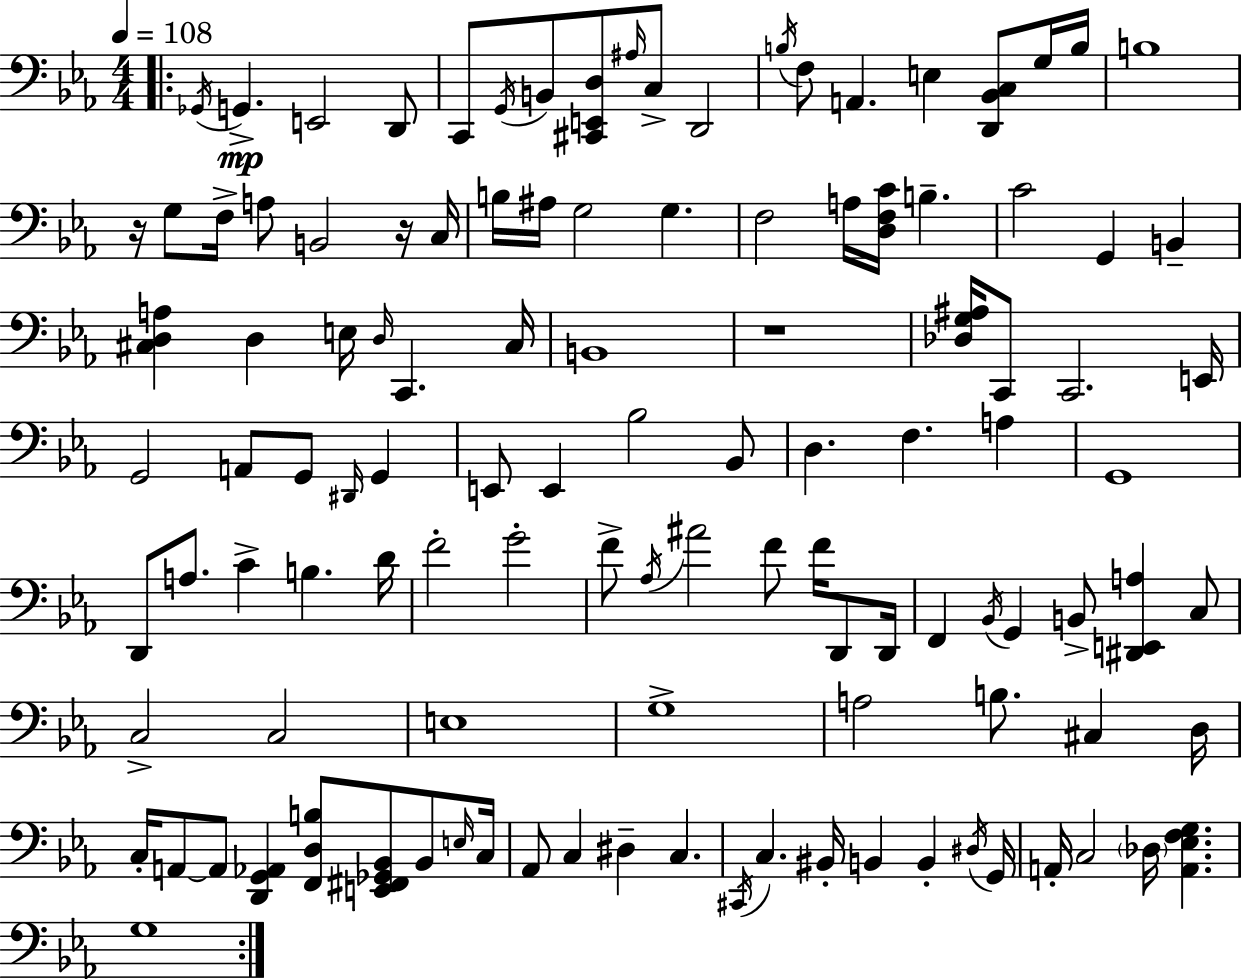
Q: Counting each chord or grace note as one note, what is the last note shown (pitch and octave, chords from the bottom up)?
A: G3